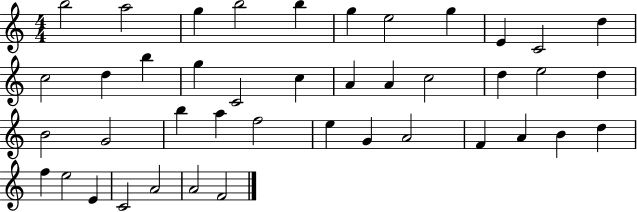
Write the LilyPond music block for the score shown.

{
  \clef treble
  \numericTimeSignature
  \time 4/4
  \key c \major
  b''2 a''2 | g''4 b''2 b''4 | g''4 e''2 g''4 | e'4 c'2 d''4 | \break c''2 d''4 b''4 | g''4 c'2 c''4 | a'4 a'4 c''2 | d''4 e''2 d''4 | \break b'2 g'2 | b''4 a''4 f''2 | e''4 g'4 a'2 | f'4 a'4 b'4 d''4 | \break f''4 e''2 e'4 | c'2 a'2 | a'2 f'2 | \bar "|."
}